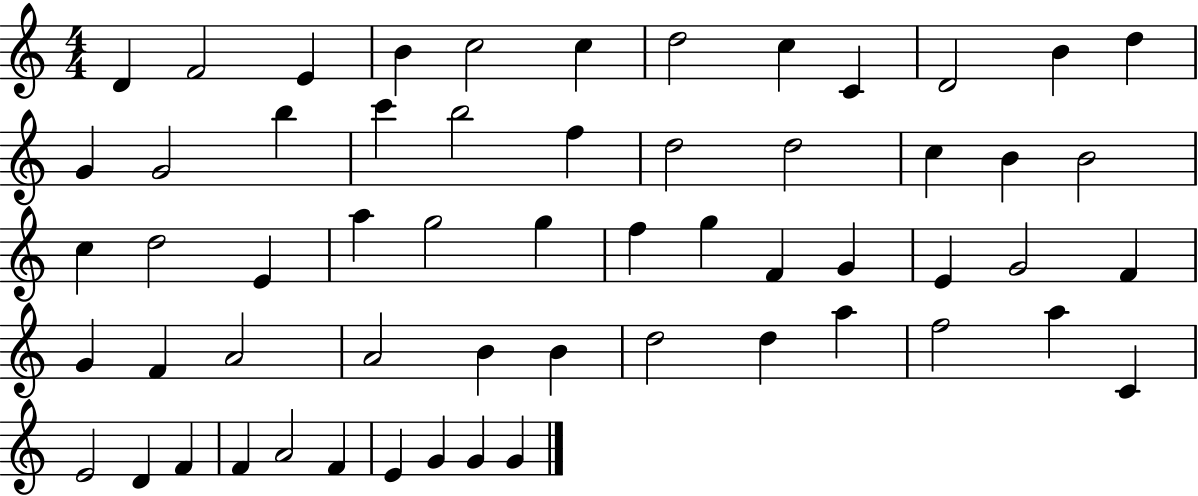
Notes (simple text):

D4/q F4/h E4/q B4/q C5/h C5/q D5/h C5/q C4/q D4/h B4/q D5/q G4/q G4/h B5/q C6/q B5/h F5/q D5/h D5/h C5/q B4/q B4/h C5/q D5/h E4/q A5/q G5/h G5/q F5/q G5/q F4/q G4/q E4/q G4/h F4/q G4/q F4/q A4/h A4/h B4/q B4/q D5/h D5/q A5/q F5/h A5/q C4/q E4/h D4/q F4/q F4/q A4/h F4/q E4/q G4/q G4/q G4/q